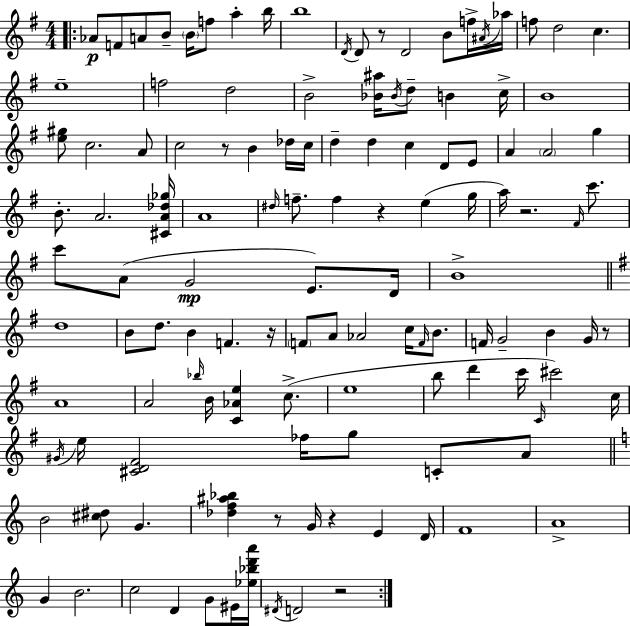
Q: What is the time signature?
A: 4/4